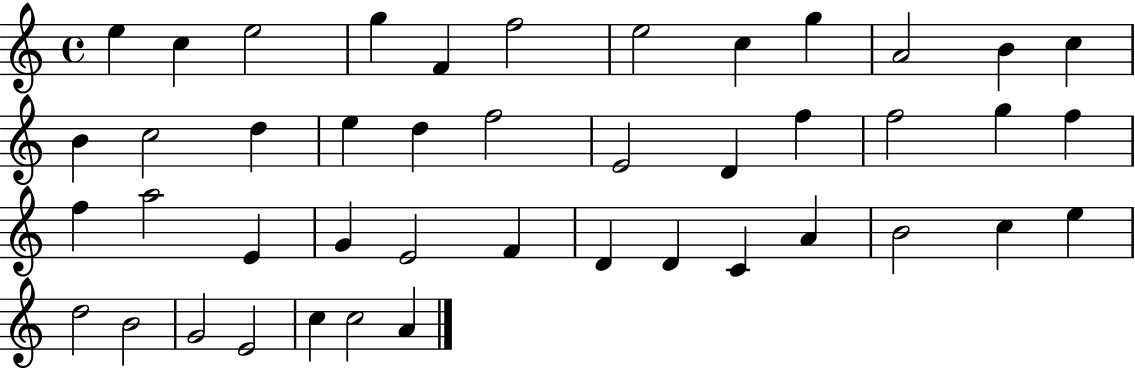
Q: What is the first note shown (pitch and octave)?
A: E5